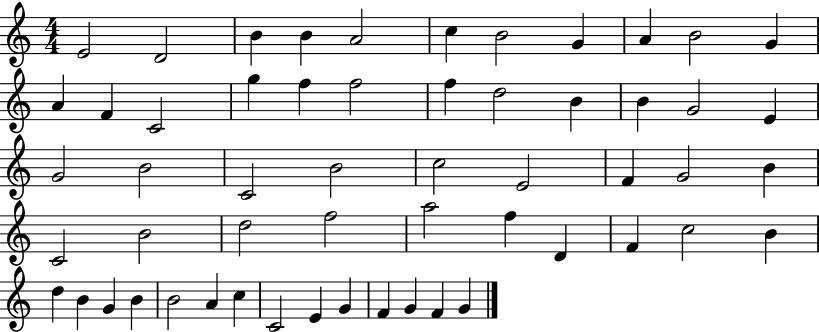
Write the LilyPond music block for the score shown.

{
  \clef treble
  \numericTimeSignature
  \time 4/4
  \key c \major
  e'2 d'2 | b'4 b'4 a'2 | c''4 b'2 g'4 | a'4 b'2 g'4 | \break a'4 f'4 c'2 | g''4 f''4 f''2 | f''4 d''2 b'4 | b'4 g'2 e'4 | \break g'2 b'2 | c'2 b'2 | c''2 e'2 | f'4 g'2 b'4 | \break c'2 b'2 | d''2 f''2 | a''2 f''4 d'4 | f'4 c''2 b'4 | \break d''4 b'4 g'4 b'4 | b'2 a'4 c''4 | c'2 e'4 g'4 | f'4 g'4 f'4 g'4 | \break \bar "|."
}